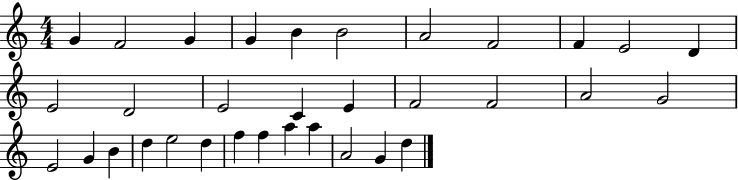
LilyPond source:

{
  \clef treble
  \numericTimeSignature
  \time 4/4
  \key c \major
  g'4 f'2 g'4 | g'4 b'4 b'2 | a'2 f'2 | f'4 e'2 d'4 | \break e'2 d'2 | e'2 c'4 e'4 | f'2 f'2 | a'2 g'2 | \break e'2 g'4 b'4 | d''4 e''2 d''4 | f''4 f''4 a''4 a''4 | a'2 g'4 d''4 | \break \bar "|."
}